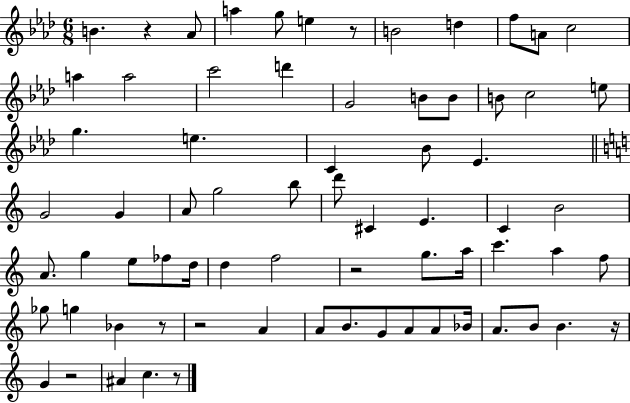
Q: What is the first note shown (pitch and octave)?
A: B4